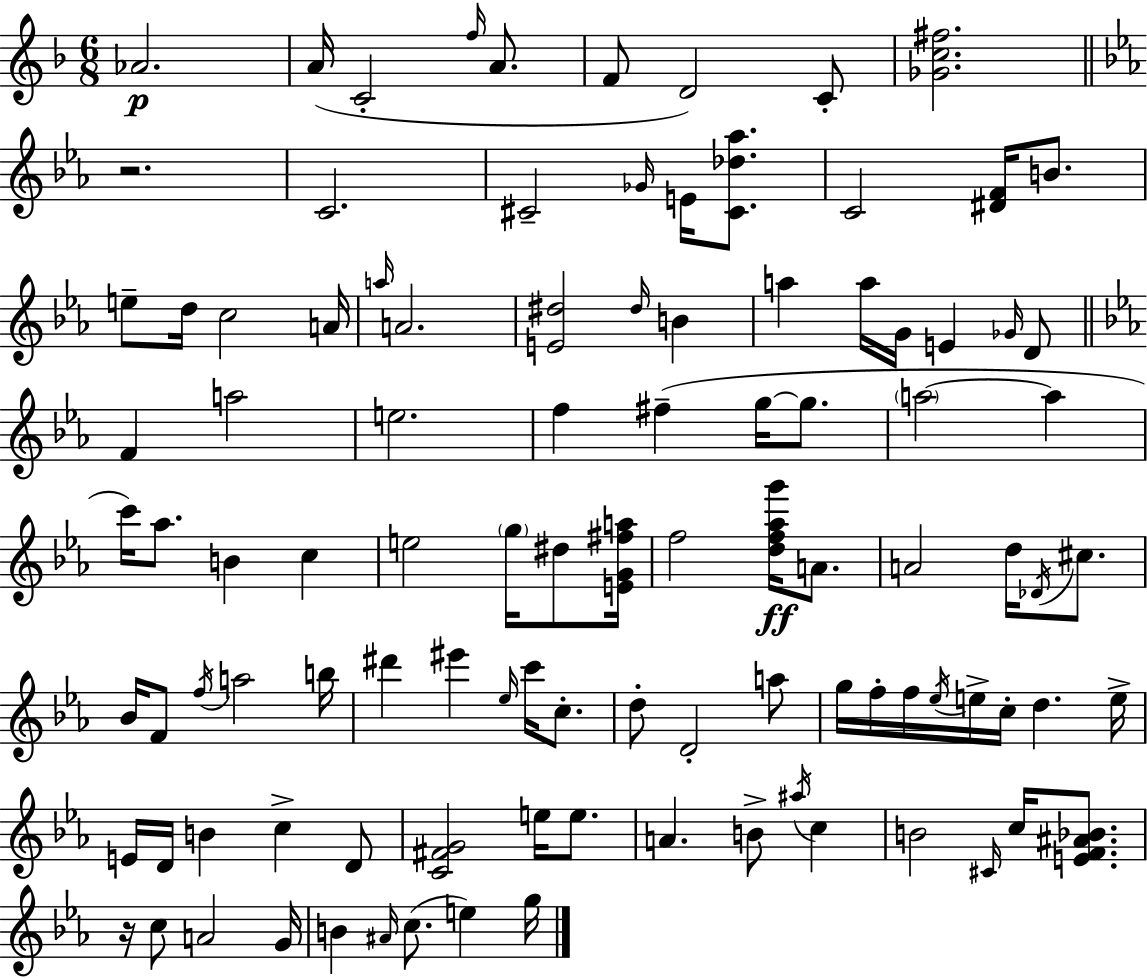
{
  \clef treble
  \numericTimeSignature
  \time 6/8
  \key f \major
  aes'2.\p | a'16( c'2-. \grace { f''16 } a'8. | f'8 d'2) c'8-. | <ges' c'' fis''>2. | \break \bar "||" \break \key ees \major r2. | c'2. | cis'2-- \grace { ges'16 } e'16 <cis' des'' aes''>8. | c'2 <dis' f'>16 b'8. | \break e''8-- d''16 c''2 a'16 | \grace { a''16 } a'2. | <e' dis''>2 \grace { dis''16 } b'4 | a''4 a''16 g'16 e'4 \grace { ges'16 } d'8 | \break \bar "||" \break \key ees \major f'4 a''2 | e''2. | f''4 fis''4--( g''16~ g''8. | \parenthesize a''2~ a''4 | \break c'''16) aes''8. b'4 c''4 | e''2 \parenthesize g''16 dis''8 <e' g' fis'' a''>16 | f''2 <d'' f'' aes'' g'''>16\ff a'8. | a'2 d''16 \acciaccatura { des'16 } cis''8. | \break bes'16 f'8 \acciaccatura { f''16 } a''2 b''16 | dis'''4 eis'''4 \grace { ees''16 } c'''16 c''8.-. | d''8-. d'2-. a''8 | g''16 f''16-. f''16 \acciaccatura { ees''16 } e''16-> c''16-. d''4. e''16-> | \break e'16 d'16 b'4 c''4-> d'8 | <c' fis' g'>2 e''16 e''8. | a'4. b'8-> \acciaccatura { ais''16 } c''4 | b'2 \grace { cis'16 } c''16 <e' f' ais' bes'>8. | \break r16 c''8 a'2 g'16 | b'4 \grace { ais'16 }( c''8. e''4) g''16 | \bar "|."
}